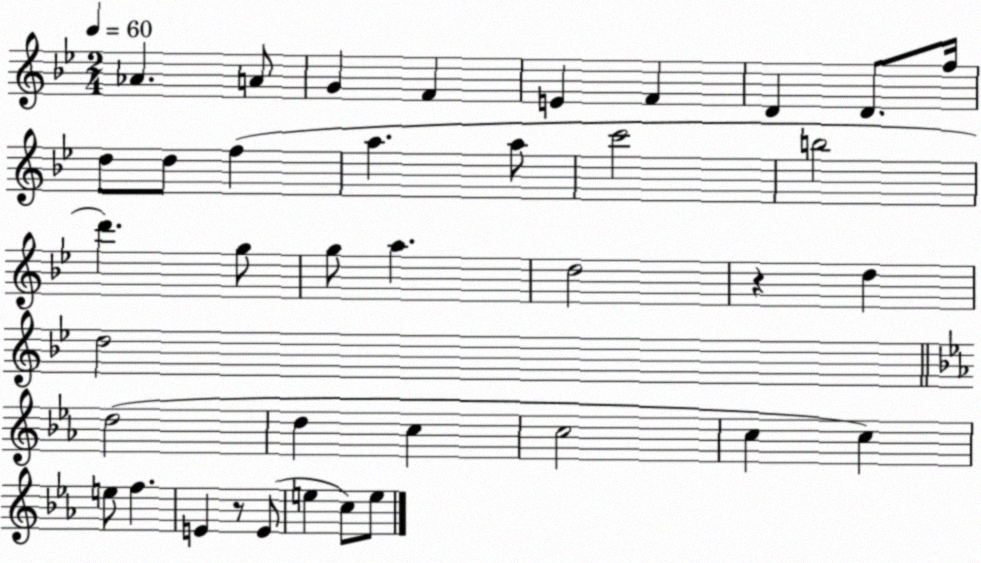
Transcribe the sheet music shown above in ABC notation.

X:1
T:
M:2/4
L:1/8
Q:1/4=60
K:Bb
_A3 =A | G2 F2 | =E2 F2 | D2 D3/2 f/2 |
d d (f2 | a3 a | c'4 | =b4 |
d'3) g | g a3 | d4 | z2 d2 |
d4 ||
K:Cm
(d4 | d2 c2 | c4 | c2 c2) |
=e f3 | =E2 z (=E | =e2 c) =e |]